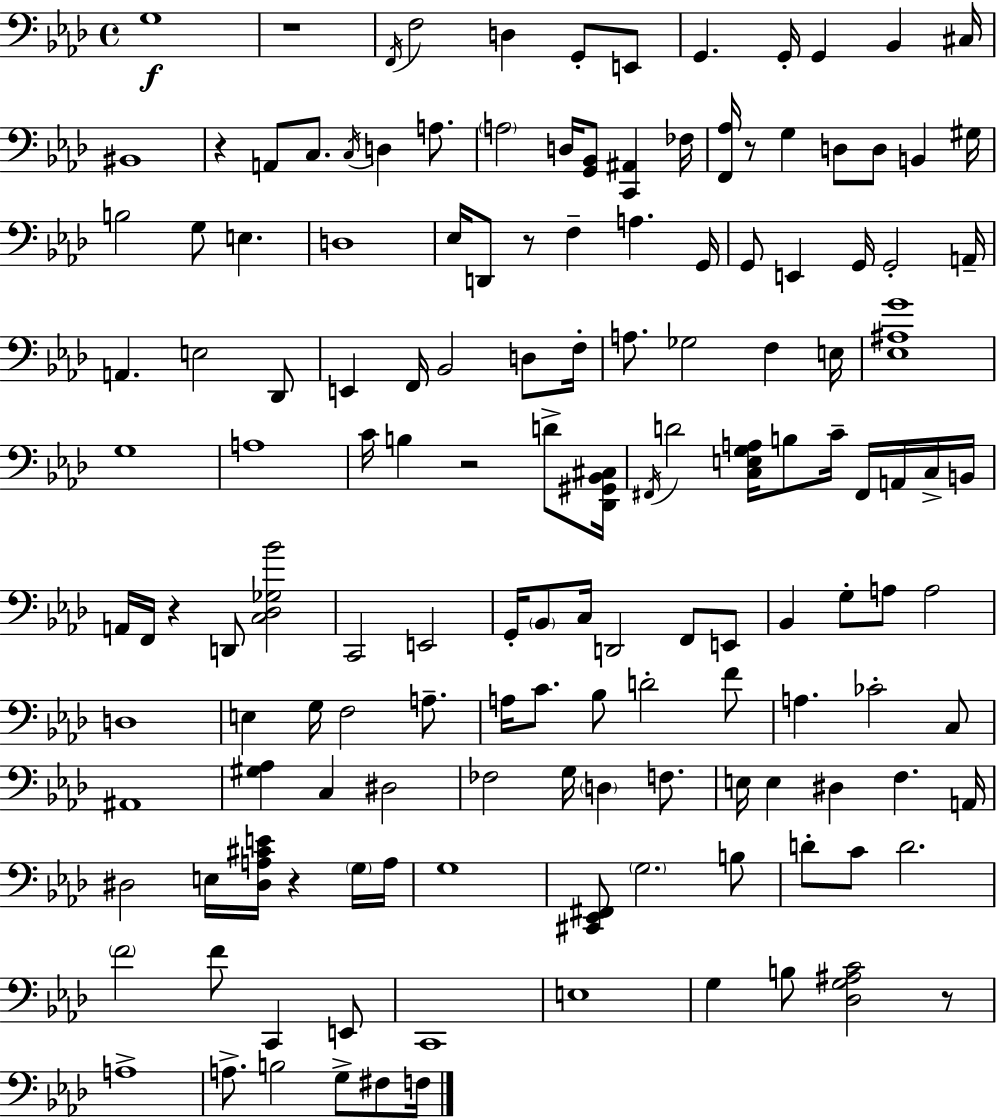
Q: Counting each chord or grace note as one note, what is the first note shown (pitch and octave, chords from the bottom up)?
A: G3